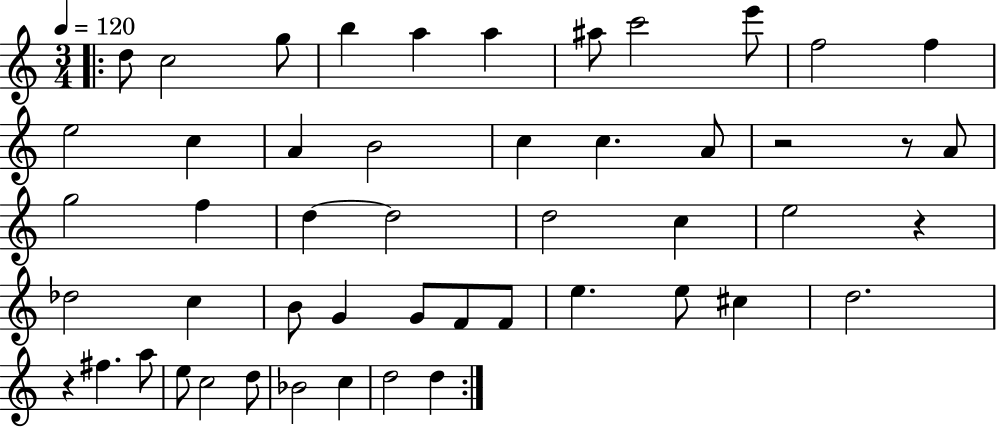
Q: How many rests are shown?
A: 4